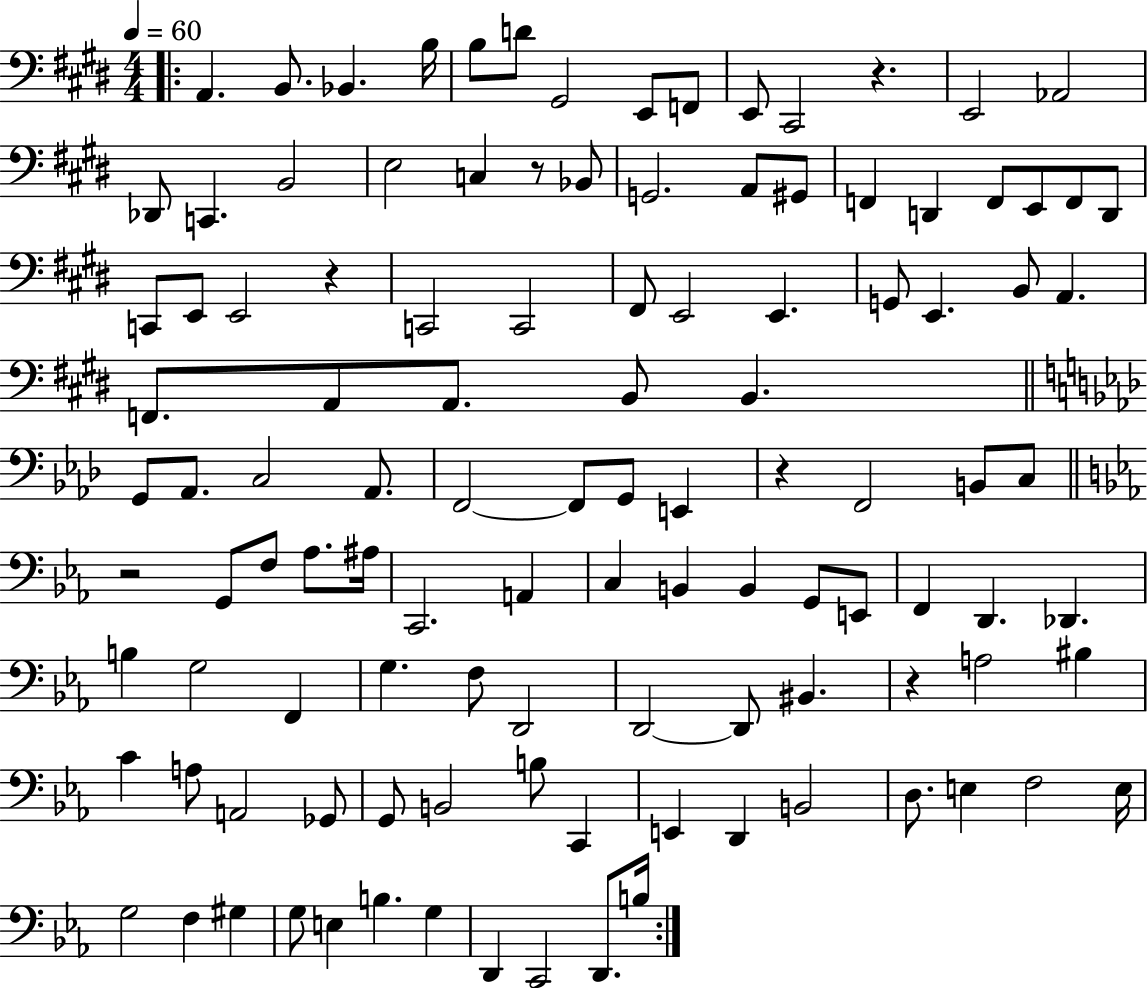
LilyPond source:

{
  \clef bass
  \numericTimeSignature
  \time 4/4
  \key e \major
  \tempo 4 = 60
  \repeat volta 2 { \bar ".|:" a,4. b,8. bes,4. b16 | b8 d'8 gis,2 e,8 f,8 | e,8 cis,2 r4. | e,2 aes,2 | \break des,8 c,4. b,2 | e2 c4 r8 bes,8 | g,2. a,8 gis,8 | f,4 d,4 f,8 e,8 f,8 d,8 | \break c,8 e,8 e,2 r4 | c,2 c,2 | fis,8 e,2 e,4. | g,8 e,4. b,8 a,4. | \break f,8. a,8 a,8. b,8 b,4. | \bar "||" \break \key aes \major g,8 aes,8. c2 aes,8. | f,2~ f,8 g,8 e,4 | r4 f,2 b,8 c8 | \bar "||" \break \key ees \major r2 g,8 f8 aes8. ais16 | c,2. a,4 | c4 b,4 b,4 g,8 e,8 | f,4 d,4. des,4. | \break b4 g2 f,4 | g4. f8 d,2 | d,2~ d,8 bis,4. | r4 a2 bis4 | \break c'4 a8 a,2 ges,8 | g,8 b,2 b8 c,4 | e,4 d,4 b,2 | d8. e4 f2 e16 | \break g2 f4 gis4 | g8 e4 b4. g4 | d,4 c,2 d,8. b16 | }
}